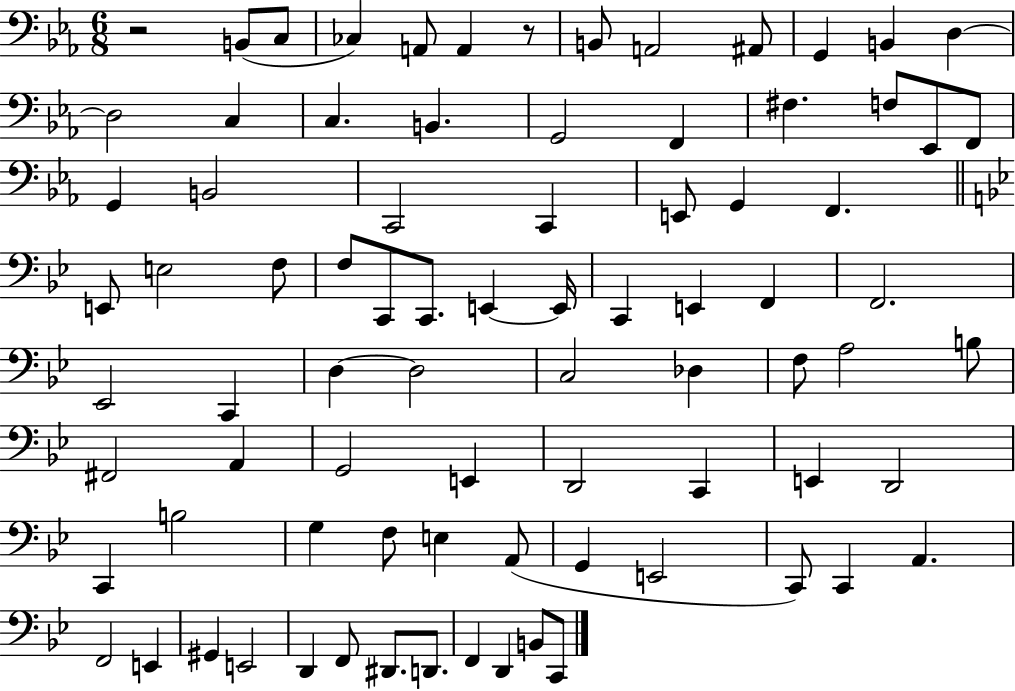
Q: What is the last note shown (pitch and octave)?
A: C2